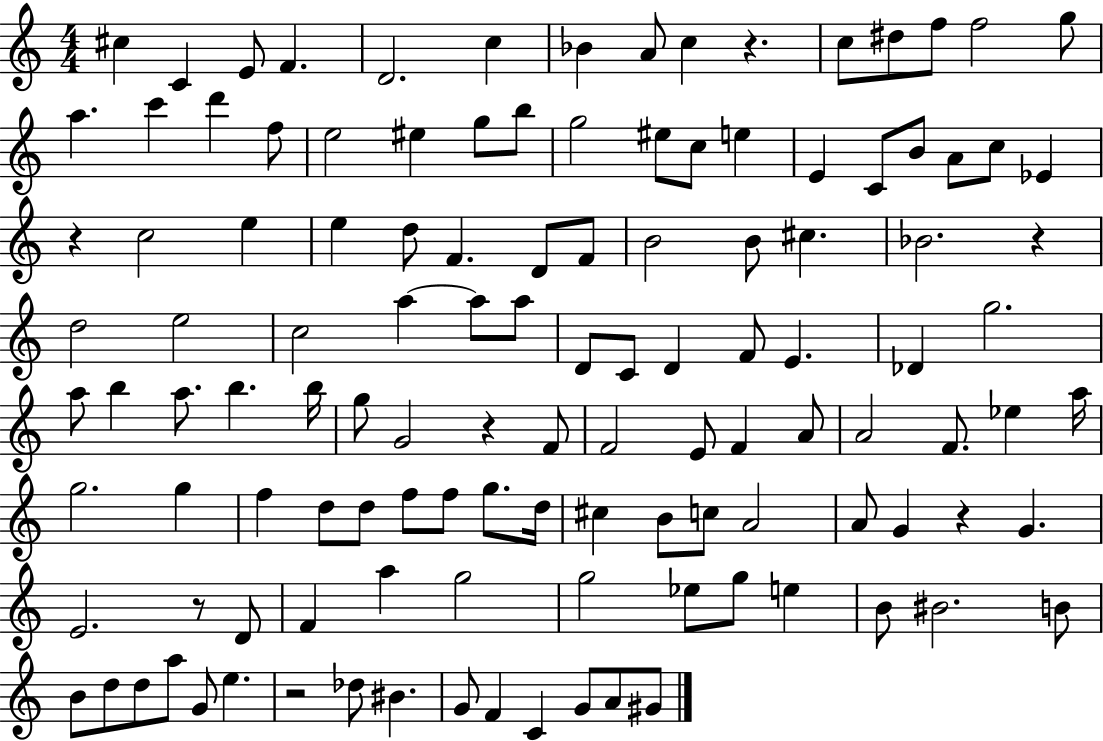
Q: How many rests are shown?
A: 7